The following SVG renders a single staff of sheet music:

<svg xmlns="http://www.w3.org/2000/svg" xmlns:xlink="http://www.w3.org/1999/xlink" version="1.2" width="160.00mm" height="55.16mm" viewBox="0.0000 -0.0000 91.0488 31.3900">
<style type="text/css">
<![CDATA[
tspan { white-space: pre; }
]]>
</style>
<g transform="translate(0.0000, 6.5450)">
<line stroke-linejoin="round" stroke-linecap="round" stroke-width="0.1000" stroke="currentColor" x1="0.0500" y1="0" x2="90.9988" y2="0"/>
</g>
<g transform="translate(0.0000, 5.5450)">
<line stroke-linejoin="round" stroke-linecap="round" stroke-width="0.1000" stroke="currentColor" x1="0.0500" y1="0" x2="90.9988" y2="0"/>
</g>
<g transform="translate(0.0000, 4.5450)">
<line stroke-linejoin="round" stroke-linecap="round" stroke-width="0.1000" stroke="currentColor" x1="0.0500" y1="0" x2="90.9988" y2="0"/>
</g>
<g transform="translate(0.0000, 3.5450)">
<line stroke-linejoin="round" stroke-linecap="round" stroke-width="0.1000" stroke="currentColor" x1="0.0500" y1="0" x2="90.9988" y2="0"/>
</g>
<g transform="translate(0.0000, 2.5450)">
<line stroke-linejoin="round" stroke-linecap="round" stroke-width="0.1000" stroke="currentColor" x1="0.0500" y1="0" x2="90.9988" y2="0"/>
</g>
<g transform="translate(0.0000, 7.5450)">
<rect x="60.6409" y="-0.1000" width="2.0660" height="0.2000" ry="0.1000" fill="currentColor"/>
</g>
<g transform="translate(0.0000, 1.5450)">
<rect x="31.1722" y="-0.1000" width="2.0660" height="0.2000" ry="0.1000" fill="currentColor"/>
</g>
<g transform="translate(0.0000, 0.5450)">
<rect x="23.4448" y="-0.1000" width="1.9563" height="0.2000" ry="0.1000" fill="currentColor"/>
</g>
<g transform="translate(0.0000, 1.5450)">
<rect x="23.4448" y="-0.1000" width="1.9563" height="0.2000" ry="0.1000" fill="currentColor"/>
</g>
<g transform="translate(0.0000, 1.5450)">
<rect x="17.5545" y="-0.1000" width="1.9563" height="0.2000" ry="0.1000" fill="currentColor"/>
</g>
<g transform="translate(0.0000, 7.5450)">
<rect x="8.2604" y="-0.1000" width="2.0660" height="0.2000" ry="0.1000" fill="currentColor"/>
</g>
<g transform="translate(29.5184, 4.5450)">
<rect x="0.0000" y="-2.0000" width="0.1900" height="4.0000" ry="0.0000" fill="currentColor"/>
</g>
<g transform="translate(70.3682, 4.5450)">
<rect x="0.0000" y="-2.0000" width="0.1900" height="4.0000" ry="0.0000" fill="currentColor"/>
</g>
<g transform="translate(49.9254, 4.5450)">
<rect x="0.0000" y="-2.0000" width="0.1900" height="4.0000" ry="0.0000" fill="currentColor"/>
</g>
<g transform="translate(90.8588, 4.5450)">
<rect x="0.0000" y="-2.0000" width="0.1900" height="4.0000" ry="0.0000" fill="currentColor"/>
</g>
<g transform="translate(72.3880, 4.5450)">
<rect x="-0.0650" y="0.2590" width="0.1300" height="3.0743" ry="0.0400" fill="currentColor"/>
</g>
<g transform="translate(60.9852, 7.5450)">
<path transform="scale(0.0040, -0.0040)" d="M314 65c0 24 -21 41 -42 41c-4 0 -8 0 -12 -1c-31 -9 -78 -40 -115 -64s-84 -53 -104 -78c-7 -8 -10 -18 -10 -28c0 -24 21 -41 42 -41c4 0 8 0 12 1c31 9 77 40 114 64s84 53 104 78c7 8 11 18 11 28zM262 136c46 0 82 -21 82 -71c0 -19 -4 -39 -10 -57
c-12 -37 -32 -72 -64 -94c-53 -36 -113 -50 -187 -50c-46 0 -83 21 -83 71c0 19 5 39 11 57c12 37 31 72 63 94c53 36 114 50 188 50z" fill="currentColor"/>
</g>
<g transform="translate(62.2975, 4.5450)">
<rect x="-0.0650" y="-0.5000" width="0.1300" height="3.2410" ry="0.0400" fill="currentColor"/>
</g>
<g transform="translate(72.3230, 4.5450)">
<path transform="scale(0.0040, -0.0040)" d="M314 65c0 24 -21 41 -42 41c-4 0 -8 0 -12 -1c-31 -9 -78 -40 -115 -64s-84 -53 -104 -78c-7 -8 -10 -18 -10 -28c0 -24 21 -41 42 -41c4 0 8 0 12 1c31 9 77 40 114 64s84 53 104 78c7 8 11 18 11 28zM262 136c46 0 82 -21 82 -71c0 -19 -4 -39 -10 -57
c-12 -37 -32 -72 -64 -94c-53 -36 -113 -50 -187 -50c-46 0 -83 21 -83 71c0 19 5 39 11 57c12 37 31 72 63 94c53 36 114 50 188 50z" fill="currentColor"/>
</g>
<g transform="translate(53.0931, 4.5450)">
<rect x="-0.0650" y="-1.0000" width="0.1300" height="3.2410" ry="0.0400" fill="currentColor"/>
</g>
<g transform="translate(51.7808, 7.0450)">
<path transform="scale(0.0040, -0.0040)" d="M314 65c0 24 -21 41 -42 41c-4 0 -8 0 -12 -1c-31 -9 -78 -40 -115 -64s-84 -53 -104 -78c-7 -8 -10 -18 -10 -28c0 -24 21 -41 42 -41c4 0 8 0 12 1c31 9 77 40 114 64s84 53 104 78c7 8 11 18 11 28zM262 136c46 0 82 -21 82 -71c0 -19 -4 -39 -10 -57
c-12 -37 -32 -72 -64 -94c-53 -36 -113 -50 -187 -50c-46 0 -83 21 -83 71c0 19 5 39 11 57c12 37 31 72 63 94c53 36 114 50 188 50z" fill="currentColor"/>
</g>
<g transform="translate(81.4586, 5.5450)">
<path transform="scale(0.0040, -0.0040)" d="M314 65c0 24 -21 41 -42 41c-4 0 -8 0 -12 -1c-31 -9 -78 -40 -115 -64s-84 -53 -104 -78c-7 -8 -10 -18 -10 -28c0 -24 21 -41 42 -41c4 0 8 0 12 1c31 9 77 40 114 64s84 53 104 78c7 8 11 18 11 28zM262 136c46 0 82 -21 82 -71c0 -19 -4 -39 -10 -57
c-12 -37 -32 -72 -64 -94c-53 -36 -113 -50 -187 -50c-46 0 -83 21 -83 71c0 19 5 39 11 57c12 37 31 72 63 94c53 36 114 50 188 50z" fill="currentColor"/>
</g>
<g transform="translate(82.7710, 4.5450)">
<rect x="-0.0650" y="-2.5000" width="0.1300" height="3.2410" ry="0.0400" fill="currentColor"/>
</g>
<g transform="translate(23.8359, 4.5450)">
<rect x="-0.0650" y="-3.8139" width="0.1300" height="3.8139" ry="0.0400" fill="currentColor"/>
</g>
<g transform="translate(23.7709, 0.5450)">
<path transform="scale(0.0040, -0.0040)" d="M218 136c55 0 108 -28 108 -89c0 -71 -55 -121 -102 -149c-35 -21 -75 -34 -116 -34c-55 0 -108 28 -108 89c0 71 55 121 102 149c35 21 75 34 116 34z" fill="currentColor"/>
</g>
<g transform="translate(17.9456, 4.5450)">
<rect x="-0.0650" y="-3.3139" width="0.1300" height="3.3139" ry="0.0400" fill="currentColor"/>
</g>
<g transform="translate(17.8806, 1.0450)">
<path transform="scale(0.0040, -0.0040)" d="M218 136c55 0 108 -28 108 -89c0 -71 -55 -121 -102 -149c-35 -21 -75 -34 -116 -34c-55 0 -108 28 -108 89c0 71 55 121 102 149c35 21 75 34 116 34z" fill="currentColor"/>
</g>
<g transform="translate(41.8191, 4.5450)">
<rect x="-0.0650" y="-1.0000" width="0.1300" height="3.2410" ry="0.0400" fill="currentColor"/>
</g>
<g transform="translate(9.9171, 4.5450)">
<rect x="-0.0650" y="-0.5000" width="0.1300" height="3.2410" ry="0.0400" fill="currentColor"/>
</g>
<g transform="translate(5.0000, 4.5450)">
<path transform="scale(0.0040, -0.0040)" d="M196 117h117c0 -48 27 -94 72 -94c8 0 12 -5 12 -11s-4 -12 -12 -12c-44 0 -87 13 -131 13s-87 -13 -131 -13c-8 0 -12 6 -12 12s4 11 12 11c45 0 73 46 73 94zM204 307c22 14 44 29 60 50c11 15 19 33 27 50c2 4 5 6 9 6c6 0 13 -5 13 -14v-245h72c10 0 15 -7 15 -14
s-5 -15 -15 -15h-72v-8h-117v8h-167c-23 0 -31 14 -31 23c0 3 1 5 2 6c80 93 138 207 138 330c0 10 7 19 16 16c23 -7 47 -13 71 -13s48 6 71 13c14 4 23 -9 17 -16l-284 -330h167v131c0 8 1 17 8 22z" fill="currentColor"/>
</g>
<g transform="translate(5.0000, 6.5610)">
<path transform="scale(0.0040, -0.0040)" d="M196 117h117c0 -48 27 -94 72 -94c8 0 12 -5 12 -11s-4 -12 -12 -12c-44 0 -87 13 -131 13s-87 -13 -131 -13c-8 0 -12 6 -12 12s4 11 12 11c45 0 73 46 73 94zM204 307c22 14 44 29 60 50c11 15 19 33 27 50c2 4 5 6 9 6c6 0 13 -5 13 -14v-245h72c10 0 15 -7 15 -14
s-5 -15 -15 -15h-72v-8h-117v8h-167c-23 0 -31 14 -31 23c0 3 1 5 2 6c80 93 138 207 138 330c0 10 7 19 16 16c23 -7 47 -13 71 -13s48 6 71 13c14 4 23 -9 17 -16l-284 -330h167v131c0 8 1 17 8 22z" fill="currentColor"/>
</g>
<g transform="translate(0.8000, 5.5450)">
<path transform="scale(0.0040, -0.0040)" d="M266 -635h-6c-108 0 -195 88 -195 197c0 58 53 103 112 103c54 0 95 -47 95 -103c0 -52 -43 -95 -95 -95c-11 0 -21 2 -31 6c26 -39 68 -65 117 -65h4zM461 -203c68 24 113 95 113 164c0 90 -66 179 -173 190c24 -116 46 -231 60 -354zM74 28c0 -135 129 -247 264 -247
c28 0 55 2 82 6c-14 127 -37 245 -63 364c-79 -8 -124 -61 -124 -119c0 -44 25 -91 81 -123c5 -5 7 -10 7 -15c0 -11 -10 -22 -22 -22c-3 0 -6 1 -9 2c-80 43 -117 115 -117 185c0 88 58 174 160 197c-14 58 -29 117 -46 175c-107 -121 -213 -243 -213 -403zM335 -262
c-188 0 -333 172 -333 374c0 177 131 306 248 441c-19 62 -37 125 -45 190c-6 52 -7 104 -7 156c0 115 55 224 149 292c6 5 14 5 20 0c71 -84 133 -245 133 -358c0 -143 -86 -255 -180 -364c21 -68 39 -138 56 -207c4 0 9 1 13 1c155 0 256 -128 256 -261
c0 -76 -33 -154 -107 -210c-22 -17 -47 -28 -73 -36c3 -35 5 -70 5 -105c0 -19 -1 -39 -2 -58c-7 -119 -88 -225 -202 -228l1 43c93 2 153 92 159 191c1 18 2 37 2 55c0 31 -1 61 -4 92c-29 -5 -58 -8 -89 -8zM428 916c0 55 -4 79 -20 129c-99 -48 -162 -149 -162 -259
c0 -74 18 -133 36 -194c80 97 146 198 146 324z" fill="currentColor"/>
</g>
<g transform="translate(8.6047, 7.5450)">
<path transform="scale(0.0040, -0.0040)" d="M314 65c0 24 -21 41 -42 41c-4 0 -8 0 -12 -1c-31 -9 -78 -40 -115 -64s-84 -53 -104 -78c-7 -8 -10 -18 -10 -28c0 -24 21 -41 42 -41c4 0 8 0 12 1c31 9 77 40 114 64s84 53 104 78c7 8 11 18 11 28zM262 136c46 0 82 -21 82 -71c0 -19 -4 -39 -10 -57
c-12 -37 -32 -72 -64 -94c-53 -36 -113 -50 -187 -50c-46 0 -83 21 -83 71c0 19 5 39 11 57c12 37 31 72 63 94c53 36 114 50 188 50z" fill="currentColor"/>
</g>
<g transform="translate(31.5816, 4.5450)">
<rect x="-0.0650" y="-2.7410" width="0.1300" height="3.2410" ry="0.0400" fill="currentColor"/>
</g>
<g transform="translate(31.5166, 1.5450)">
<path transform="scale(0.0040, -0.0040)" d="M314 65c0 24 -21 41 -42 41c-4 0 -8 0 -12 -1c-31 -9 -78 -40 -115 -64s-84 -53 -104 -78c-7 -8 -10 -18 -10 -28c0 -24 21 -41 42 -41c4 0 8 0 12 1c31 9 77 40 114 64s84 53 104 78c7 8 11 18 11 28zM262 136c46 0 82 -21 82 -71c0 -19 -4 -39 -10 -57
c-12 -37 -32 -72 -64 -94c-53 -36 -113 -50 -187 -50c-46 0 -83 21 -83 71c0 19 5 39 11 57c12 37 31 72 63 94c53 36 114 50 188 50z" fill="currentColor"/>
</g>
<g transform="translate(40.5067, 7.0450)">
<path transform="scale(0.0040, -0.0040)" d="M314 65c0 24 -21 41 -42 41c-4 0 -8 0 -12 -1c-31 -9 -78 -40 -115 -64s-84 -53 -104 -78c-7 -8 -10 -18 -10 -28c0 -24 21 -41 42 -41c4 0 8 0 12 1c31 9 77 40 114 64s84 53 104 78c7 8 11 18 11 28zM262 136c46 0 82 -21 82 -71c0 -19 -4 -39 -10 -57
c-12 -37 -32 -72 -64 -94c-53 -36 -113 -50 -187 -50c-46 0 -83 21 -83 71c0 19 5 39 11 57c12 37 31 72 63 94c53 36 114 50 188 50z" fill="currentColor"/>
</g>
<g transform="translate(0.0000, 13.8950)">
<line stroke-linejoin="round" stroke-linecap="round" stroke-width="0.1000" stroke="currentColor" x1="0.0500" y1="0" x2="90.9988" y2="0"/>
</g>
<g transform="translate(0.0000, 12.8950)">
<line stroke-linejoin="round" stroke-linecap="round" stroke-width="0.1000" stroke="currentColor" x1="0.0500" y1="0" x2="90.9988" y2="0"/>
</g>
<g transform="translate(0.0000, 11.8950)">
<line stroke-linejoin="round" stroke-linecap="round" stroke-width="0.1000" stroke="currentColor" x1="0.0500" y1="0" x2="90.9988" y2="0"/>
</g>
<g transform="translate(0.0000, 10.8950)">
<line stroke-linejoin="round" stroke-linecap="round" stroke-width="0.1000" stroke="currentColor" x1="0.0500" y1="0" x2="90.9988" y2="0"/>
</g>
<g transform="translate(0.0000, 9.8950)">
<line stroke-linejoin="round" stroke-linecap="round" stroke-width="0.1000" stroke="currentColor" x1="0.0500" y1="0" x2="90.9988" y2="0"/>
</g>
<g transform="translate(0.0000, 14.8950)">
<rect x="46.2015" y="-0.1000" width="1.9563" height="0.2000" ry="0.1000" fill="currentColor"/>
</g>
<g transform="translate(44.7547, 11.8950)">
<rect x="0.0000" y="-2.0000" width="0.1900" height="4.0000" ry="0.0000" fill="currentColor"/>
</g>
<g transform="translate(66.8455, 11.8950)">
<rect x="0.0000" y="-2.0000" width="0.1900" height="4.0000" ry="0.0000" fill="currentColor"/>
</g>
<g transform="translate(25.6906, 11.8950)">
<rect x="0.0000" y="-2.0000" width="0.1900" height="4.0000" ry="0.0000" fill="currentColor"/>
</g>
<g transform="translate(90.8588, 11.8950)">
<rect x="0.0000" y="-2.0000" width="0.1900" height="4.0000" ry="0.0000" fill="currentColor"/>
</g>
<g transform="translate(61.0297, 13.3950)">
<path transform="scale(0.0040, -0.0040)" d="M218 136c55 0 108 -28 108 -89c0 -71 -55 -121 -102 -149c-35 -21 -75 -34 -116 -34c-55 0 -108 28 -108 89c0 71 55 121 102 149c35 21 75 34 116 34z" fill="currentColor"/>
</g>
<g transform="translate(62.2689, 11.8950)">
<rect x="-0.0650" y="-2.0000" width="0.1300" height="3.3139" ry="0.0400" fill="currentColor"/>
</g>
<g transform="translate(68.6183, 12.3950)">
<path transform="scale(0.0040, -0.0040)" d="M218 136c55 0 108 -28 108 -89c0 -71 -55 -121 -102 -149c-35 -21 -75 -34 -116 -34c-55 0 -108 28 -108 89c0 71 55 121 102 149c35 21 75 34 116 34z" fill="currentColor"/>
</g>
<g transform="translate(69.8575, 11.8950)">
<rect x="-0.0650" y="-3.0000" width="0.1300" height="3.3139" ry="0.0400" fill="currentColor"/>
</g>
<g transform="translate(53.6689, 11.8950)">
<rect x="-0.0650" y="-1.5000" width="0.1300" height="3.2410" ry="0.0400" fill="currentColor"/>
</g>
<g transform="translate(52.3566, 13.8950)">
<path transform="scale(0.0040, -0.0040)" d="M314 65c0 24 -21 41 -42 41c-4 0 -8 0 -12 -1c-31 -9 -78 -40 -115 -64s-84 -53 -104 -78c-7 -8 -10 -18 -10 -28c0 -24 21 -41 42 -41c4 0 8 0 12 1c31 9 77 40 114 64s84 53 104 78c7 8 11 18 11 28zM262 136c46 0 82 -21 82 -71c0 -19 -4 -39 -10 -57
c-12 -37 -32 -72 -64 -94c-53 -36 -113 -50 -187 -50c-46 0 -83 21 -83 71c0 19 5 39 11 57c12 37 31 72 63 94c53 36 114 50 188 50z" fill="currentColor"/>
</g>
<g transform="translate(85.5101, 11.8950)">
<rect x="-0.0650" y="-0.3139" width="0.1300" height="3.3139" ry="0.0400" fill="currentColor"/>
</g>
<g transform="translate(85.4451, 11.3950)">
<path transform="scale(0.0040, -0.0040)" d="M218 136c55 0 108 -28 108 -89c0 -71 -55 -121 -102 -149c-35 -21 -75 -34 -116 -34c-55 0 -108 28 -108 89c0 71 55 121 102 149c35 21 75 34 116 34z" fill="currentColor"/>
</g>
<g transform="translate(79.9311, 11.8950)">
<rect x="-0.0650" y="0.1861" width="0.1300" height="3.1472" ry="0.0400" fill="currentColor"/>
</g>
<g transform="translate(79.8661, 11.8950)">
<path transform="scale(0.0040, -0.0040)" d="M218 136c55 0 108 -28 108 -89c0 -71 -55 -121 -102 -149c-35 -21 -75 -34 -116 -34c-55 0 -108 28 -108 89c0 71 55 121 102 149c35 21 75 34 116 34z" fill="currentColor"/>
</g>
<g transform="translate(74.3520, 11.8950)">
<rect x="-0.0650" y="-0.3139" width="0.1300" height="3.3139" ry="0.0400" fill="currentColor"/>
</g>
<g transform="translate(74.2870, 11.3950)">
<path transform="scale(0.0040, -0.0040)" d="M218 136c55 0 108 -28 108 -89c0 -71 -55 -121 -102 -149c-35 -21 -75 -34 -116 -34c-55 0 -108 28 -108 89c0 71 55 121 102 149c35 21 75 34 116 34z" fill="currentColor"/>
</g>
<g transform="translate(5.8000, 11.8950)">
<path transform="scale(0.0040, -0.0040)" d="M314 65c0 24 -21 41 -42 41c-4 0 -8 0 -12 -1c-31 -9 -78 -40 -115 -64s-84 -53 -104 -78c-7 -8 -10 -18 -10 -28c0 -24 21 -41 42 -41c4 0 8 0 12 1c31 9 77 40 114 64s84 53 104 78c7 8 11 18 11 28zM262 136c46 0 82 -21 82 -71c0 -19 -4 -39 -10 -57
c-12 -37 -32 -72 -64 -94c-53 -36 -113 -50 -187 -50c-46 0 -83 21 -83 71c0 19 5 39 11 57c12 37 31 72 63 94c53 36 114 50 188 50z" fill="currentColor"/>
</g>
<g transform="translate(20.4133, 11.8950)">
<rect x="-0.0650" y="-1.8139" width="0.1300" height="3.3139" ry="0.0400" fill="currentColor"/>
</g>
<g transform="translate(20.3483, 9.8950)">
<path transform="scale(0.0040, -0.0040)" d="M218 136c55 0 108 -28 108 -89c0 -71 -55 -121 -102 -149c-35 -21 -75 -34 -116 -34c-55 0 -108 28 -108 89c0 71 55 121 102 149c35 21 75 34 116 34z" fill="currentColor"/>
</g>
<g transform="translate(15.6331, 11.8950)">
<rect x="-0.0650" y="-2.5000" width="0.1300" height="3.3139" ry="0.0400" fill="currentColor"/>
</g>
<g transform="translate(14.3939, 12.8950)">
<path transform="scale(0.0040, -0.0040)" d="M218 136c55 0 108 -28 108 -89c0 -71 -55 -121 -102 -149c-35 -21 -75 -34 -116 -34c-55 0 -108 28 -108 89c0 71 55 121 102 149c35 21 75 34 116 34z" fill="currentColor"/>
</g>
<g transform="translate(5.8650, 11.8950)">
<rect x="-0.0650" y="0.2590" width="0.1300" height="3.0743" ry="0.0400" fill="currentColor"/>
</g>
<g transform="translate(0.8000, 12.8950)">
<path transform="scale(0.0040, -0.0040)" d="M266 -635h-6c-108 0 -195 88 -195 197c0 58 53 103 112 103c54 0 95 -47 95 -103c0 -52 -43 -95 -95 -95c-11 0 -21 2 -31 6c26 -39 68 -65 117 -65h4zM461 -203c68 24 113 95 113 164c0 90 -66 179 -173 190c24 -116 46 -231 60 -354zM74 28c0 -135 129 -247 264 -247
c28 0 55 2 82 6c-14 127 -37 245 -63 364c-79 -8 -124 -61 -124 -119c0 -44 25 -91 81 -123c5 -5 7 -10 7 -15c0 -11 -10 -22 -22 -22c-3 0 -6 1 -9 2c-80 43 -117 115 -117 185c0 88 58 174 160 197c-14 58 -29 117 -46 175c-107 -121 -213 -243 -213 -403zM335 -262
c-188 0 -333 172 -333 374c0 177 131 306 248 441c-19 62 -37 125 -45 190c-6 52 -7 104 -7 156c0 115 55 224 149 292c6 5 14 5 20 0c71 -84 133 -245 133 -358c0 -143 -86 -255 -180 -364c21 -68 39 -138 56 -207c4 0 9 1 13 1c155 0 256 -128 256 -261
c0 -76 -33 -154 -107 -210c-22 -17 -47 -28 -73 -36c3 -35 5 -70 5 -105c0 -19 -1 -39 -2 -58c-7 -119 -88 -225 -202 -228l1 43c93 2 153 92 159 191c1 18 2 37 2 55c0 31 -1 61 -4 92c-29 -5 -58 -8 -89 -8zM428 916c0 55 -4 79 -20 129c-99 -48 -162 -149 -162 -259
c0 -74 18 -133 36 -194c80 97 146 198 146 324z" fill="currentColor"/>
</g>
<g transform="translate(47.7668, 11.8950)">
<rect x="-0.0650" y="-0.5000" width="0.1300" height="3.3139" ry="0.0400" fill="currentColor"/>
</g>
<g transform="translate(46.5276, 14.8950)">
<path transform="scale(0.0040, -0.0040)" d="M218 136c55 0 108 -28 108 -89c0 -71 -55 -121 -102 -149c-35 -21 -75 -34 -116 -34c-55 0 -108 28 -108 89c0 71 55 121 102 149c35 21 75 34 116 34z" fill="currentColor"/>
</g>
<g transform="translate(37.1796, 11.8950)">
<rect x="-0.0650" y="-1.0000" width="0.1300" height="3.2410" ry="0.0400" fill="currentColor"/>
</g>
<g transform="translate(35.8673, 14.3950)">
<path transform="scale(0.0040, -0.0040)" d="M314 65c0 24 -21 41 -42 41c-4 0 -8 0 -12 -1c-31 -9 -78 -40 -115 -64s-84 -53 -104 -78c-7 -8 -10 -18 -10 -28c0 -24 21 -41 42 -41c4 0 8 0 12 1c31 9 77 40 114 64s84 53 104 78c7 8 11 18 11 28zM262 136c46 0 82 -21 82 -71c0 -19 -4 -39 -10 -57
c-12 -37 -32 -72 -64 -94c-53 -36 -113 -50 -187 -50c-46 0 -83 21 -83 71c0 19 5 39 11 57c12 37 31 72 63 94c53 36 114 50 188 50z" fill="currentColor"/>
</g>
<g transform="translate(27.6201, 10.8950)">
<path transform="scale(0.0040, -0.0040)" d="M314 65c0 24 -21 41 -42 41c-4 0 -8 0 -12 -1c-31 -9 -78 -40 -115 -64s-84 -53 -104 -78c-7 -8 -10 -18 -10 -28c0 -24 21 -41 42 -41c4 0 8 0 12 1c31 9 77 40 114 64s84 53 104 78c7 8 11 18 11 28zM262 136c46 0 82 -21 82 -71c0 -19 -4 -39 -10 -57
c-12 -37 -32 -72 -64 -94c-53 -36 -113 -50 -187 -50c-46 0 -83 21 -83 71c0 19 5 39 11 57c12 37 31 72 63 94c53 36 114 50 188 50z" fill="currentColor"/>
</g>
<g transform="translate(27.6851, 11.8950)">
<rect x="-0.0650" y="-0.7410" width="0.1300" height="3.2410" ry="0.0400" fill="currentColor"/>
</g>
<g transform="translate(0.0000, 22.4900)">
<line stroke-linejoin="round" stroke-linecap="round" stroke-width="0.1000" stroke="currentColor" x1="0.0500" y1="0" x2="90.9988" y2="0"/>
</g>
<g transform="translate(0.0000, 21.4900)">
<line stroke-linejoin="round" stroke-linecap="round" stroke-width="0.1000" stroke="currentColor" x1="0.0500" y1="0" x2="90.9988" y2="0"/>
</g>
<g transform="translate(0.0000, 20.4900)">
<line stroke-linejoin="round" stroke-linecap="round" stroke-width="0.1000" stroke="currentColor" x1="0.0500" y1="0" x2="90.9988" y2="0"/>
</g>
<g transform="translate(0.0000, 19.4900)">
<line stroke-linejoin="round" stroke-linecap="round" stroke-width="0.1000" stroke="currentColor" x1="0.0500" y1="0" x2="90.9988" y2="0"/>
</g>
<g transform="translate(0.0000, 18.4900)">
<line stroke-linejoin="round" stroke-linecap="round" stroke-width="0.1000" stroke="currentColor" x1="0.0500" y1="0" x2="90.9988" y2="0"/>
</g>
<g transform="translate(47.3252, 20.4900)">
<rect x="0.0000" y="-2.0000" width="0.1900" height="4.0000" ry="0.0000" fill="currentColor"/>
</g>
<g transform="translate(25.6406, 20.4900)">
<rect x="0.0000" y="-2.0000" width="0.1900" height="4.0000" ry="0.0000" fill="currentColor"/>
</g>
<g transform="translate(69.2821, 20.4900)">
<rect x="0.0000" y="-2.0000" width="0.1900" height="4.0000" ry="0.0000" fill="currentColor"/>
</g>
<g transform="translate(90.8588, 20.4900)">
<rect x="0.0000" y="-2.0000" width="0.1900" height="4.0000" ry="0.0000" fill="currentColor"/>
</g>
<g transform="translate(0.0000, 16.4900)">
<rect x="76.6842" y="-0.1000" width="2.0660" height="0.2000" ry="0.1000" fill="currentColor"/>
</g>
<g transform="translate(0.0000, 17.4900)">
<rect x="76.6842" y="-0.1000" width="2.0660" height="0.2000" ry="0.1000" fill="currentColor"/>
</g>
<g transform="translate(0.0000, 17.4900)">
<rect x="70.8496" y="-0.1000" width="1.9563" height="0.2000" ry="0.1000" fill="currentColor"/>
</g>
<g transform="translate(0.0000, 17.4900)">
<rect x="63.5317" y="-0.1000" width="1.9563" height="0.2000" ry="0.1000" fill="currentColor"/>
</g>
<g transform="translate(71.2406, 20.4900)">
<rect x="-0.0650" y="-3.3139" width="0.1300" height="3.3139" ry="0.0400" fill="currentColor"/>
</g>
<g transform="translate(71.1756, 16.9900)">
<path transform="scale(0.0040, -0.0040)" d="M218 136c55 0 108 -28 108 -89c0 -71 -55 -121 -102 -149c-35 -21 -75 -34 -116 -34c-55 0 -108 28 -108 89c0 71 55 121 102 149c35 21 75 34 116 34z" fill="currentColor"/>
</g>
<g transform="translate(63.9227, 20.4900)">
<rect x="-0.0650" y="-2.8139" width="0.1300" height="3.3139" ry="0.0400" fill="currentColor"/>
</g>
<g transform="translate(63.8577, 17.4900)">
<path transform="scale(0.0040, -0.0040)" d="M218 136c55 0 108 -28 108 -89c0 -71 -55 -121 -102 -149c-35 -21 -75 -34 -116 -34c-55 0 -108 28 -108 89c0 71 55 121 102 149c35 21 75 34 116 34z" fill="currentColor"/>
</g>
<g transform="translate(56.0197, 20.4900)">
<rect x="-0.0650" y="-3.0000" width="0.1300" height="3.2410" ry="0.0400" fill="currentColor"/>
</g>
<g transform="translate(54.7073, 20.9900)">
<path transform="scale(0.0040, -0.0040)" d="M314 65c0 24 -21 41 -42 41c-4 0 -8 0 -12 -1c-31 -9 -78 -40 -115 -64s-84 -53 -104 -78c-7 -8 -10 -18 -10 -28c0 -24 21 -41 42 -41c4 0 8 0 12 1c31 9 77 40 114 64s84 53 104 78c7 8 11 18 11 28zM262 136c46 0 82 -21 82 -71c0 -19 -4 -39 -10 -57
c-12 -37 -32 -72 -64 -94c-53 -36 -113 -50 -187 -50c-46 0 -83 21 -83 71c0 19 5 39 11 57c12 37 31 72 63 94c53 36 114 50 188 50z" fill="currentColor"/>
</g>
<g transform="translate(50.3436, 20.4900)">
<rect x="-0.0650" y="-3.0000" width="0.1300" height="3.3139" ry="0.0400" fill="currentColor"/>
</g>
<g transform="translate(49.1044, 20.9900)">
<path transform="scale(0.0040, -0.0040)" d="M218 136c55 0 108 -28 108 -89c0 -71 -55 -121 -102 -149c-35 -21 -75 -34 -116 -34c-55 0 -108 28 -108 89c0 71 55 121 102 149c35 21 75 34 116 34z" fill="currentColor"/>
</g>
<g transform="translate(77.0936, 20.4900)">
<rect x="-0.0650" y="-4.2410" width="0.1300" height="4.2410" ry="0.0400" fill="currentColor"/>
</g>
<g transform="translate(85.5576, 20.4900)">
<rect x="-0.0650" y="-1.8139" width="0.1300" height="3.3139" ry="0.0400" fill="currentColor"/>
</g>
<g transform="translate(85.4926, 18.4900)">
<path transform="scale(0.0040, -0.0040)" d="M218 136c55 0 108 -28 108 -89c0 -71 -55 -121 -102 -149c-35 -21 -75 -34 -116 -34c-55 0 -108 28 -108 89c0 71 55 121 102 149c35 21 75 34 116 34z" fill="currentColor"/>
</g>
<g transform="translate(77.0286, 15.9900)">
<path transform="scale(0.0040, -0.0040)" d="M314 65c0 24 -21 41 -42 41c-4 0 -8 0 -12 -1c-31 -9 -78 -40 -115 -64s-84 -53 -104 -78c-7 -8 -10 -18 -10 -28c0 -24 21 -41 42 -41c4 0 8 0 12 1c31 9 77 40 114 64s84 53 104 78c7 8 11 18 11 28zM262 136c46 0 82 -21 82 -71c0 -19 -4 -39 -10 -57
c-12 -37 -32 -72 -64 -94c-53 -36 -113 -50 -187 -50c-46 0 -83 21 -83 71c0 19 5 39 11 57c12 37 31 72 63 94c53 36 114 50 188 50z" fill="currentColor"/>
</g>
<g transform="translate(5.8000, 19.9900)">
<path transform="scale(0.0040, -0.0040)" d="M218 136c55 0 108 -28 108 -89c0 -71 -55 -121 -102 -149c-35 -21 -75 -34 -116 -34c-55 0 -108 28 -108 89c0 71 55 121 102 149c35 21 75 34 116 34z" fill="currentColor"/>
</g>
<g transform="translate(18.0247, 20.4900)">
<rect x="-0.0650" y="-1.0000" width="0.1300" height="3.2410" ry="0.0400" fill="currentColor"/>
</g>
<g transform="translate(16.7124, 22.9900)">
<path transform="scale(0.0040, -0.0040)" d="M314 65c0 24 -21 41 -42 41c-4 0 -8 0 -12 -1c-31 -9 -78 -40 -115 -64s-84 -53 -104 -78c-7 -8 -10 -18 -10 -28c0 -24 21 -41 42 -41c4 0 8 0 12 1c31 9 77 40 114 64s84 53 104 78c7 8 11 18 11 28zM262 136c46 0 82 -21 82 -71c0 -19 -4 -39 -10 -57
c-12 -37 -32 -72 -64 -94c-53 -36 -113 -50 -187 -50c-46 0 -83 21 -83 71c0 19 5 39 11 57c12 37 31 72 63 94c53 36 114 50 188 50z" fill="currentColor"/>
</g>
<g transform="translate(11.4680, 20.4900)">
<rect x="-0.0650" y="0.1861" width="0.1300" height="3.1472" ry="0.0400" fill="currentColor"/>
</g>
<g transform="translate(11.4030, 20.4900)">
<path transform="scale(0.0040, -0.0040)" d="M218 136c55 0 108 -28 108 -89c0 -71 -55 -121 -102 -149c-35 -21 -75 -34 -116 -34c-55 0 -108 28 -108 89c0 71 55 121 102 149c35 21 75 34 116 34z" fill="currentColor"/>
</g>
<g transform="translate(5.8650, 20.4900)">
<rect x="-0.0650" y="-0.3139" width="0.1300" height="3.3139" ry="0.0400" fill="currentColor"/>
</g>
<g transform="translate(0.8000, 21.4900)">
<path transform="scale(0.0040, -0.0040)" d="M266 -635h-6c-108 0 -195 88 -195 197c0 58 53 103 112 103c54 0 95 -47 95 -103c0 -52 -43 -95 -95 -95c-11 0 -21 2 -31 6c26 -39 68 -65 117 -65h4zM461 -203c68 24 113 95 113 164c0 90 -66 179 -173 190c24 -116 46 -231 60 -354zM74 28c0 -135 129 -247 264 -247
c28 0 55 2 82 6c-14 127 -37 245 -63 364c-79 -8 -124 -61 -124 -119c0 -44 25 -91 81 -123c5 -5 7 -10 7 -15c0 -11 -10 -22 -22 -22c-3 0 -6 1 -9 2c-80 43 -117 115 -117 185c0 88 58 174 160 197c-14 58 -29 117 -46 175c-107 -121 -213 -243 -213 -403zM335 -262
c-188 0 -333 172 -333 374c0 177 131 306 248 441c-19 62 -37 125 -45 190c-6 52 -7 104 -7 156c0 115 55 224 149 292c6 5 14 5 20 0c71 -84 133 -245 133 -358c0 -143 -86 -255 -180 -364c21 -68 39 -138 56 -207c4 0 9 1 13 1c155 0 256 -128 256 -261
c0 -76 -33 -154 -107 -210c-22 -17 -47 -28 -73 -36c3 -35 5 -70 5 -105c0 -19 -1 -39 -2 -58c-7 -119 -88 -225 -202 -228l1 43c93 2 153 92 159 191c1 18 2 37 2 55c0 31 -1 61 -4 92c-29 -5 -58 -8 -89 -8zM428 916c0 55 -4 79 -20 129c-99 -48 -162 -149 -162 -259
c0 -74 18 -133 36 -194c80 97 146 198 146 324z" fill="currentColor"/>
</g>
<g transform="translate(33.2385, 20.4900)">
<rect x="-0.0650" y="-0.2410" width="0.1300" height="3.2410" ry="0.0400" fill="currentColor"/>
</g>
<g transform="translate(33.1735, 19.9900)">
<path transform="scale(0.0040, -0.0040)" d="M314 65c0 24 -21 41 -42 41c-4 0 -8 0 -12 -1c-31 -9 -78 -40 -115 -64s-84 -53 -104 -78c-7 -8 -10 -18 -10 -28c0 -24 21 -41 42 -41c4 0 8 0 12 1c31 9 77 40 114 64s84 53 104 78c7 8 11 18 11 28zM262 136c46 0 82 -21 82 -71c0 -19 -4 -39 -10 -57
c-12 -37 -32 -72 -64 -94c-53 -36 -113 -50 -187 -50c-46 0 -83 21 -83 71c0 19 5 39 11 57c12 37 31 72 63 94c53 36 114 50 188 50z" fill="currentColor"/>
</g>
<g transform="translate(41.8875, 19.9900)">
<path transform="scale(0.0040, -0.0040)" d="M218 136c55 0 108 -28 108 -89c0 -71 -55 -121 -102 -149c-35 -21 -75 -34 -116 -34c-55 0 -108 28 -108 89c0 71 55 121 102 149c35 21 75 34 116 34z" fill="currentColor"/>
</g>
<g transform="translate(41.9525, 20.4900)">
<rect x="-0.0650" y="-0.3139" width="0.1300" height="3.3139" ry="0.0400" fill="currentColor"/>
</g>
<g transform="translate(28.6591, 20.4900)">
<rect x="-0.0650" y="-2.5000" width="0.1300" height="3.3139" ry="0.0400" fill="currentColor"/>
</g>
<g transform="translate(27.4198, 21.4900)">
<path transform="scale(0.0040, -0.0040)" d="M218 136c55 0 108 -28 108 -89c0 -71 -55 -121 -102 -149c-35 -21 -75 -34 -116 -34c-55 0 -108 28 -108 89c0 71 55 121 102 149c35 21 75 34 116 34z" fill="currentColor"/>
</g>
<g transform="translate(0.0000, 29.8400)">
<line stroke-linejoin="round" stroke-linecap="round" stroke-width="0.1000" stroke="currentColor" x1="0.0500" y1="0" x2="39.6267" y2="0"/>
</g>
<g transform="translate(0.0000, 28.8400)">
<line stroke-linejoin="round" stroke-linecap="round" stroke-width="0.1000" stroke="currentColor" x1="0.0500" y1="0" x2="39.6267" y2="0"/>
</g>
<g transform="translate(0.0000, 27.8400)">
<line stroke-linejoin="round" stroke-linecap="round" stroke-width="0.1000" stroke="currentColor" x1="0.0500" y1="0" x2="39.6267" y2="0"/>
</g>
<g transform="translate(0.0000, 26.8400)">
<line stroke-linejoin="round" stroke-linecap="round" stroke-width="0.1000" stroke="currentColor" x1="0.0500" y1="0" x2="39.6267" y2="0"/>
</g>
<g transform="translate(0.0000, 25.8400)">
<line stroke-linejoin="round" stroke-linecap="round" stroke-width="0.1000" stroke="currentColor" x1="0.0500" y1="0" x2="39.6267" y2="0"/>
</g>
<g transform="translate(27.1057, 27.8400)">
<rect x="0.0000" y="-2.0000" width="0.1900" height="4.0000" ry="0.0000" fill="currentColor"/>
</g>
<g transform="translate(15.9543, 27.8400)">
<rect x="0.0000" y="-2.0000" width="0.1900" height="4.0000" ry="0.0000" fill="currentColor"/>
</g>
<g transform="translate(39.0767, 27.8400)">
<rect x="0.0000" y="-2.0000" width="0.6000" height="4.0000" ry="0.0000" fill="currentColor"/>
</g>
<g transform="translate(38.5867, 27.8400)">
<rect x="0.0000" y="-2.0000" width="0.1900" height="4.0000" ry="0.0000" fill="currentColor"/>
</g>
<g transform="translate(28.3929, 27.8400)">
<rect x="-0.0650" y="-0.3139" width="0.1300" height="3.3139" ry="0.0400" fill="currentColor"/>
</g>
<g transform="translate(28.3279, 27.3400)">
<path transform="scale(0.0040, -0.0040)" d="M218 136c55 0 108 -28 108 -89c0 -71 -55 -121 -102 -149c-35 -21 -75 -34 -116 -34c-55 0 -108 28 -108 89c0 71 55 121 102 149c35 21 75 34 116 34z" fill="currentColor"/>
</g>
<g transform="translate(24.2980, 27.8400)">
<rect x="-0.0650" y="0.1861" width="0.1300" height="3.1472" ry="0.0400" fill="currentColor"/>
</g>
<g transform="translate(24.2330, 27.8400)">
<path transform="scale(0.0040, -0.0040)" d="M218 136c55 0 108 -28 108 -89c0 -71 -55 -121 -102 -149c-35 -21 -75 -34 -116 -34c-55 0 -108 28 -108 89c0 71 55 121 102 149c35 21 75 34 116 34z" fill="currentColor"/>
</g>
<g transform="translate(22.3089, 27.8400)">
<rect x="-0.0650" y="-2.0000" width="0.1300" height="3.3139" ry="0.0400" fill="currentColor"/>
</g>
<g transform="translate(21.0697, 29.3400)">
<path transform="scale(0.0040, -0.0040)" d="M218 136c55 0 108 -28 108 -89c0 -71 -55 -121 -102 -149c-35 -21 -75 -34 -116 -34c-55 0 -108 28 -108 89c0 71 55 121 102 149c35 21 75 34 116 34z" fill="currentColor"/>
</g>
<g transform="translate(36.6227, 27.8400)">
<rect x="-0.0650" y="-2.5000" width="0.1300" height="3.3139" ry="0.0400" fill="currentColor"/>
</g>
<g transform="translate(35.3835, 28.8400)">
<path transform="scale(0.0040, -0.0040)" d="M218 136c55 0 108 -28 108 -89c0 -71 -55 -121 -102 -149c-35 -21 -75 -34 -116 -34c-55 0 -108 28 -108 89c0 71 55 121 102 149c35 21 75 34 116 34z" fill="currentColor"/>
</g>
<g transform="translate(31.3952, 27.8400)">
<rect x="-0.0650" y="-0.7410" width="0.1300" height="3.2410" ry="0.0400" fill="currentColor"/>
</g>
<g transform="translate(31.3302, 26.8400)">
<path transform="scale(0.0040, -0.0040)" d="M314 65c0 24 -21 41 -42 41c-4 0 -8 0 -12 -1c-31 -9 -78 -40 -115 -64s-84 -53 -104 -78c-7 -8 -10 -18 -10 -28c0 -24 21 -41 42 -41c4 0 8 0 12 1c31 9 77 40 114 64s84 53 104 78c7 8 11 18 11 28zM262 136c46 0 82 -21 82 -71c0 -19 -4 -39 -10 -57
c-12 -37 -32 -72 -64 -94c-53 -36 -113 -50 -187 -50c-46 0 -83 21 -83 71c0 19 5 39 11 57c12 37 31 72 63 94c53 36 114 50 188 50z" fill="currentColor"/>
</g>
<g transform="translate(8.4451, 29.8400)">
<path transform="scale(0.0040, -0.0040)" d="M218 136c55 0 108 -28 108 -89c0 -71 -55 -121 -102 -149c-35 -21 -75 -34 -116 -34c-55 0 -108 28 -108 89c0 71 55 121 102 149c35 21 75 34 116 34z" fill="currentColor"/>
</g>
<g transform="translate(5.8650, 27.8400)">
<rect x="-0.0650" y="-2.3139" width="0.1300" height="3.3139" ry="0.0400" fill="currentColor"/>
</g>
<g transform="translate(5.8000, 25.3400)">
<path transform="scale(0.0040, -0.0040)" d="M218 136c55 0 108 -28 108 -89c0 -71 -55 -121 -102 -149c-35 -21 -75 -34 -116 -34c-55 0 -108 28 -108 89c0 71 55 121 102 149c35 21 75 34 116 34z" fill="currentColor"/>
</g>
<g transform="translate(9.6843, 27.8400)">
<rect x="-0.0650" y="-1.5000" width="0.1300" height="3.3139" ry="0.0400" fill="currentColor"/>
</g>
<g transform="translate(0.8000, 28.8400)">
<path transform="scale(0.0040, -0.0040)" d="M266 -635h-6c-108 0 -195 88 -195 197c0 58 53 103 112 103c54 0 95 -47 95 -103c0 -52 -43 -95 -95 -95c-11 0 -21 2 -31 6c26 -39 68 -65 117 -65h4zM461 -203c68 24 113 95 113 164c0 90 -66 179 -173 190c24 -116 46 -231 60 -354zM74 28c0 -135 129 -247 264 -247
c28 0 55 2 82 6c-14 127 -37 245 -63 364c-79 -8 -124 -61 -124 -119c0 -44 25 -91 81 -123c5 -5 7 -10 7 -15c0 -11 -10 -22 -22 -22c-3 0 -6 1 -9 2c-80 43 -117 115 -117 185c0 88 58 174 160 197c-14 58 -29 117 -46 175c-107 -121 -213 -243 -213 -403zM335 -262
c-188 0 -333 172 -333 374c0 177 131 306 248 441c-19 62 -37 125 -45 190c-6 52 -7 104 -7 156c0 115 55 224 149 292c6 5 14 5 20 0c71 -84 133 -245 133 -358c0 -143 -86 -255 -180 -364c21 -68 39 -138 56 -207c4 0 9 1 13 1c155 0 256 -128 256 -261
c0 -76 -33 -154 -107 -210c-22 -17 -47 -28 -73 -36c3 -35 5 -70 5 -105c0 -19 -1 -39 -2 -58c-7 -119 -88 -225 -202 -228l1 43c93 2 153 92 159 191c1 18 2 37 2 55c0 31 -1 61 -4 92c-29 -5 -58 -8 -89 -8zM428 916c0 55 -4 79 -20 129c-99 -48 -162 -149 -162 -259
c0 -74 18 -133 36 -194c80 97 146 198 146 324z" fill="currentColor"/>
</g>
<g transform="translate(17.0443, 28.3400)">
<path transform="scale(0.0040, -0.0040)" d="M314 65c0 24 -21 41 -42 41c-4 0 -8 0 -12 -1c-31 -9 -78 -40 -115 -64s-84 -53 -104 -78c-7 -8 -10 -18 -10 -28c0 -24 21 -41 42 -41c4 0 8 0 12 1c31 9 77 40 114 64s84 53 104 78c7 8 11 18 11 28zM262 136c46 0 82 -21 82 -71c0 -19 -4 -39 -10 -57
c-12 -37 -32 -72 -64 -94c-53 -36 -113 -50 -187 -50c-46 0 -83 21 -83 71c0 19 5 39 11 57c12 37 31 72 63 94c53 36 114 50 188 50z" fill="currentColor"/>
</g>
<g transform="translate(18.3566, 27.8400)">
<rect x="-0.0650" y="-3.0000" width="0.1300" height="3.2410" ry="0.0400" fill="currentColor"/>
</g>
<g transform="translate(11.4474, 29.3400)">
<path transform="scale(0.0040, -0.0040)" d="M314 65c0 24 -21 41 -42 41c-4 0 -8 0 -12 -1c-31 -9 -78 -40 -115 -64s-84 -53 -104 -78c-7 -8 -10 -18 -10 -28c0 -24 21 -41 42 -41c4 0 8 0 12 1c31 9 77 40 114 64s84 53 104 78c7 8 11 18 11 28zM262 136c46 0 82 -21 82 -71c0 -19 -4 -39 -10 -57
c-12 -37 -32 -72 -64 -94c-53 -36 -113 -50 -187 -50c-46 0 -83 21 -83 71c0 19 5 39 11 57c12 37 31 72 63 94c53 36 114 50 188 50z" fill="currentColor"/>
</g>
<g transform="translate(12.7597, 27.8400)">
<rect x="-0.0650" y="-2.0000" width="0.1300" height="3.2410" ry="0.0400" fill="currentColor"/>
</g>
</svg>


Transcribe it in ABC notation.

X:1
T:
M:4/4
L:1/8
K:C
C4 b2 c'2 | a4 D4 | D4 C4 | B4 G4 |
B4 G2 f2 | d4 D4 | C2 E4 F2 | A2 c2 B2 c2 |
c2 B2 D4 | G2 c4 c2 | A2 A4 a2 | b2 d'4 f2 |
g2 E2 F4 | A4 F2 B2 | c2 d4 G2 |]